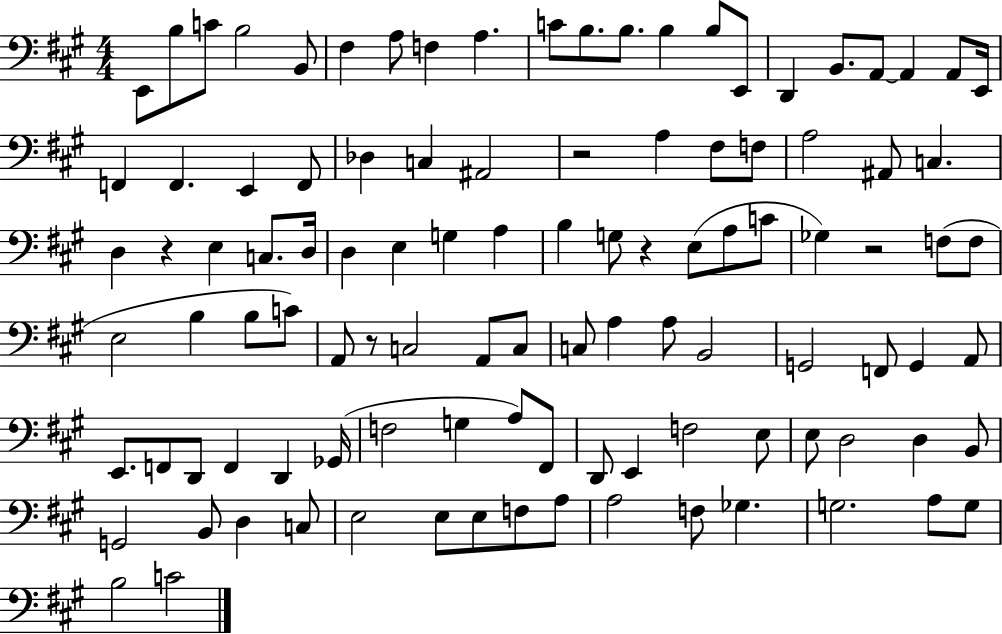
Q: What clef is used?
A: bass